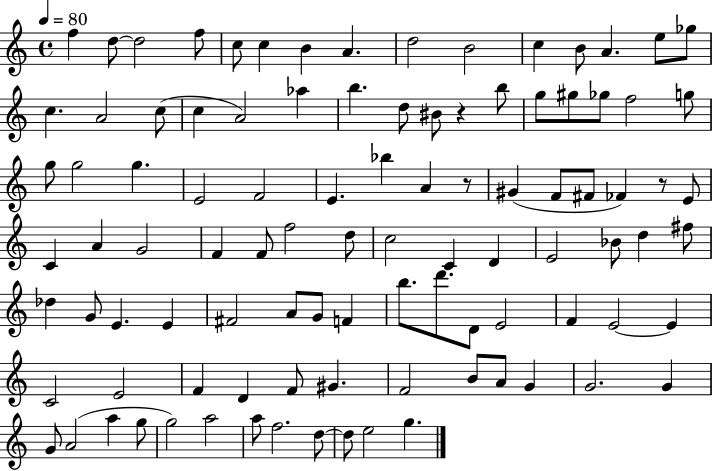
{
  \clef treble
  \time 4/4
  \defaultTimeSignature
  \key c \major
  \tempo 4 = 80
  f''4 d''8~ d''2 f''8 | c''8 c''4 b'4 a'4. | d''2 b'2 | c''4 b'8 a'4. e''8 ges''8 | \break c''4. a'2 c''8( | c''4 a'2) aes''4 | b''4. d''8 bis'8 r4 b''8 | g''8 gis''8 ges''8 f''2 g''8 | \break g''8 g''2 g''4. | e'2 f'2 | e'4. bes''4 a'4 r8 | gis'4( f'8 fis'8 fes'4) r8 e'8 | \break c'4 a'4 g'2 | f'4 f'8 f''2 d''8 | c''2 c'4 d'4 | e'2 bes'8 d''4 fis''8 | \break des''4 g'8 e'4. e'4 | fis'2 a'8 g'8 f'4 | b''8. d'''8. d'8 e'2 | f'4 e'2~ e'4 | \break c'2 e'2 | f'4 d'4 f'8 gis'4. | f'2 b'8 a'8 g'4 | g'2. g'4 | \break g'8 a'2( a''4 g''8 | g''2) a''2 | a''8 f''2. d''8~ | d''8 e''2 g''4. | \break \bar "|."
}